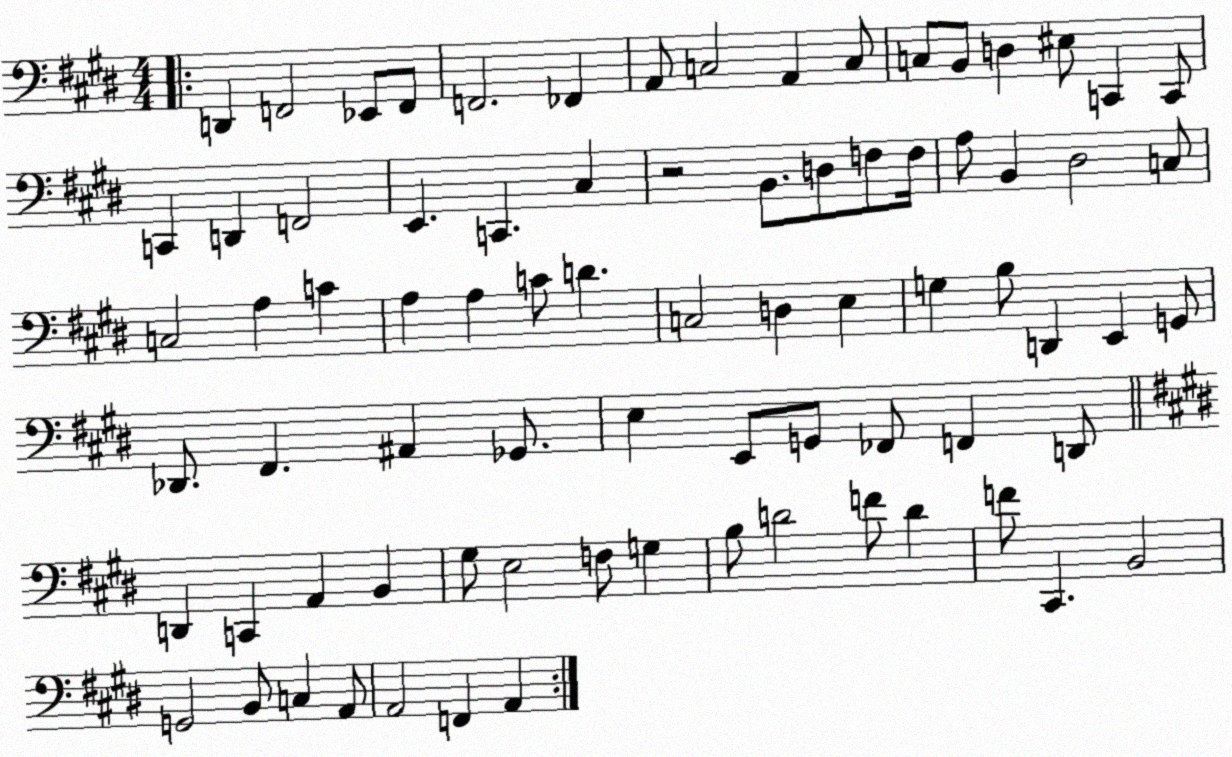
X:1
T:
M:4/4
L:1/8
K:E clef=bass
|: =D,,2 =F,,4 _E,, =F,, | =F,,6 _F,,2 | A,, =C,4 A,,2 =C, | =C, B,, =D,2 ^E, =C,,2 =C,, |
=C,,2 =D,,2 =F,,4 | E,,3 =C,,3 ^C,2 | z4 B,,3/2 =D, =F, =F,/2 | A, B,,2 D,4 =C, |
=C,4 A,2 =C2 | A,2 A,2 =C =D3 | =C,4 =D,2 E,2 | =G,2 B, =D,,2 E,,2 =G,, |
_D,,3/2 F,,3 ^A,,2 _G,,3/2 | E,2 E,, =G,, _F,, =F,,2 =D,, ||
K:E clef=bass
=D,,2 =C,,2 A,,2 B,,2 | G, E,4 =F, =G,2 | B, =D4 =F =D2 | =F C,,3 B,,4 |
=G,,4 B,, =C,2 A,, | A,,4 =F,,2 A,,2 :|